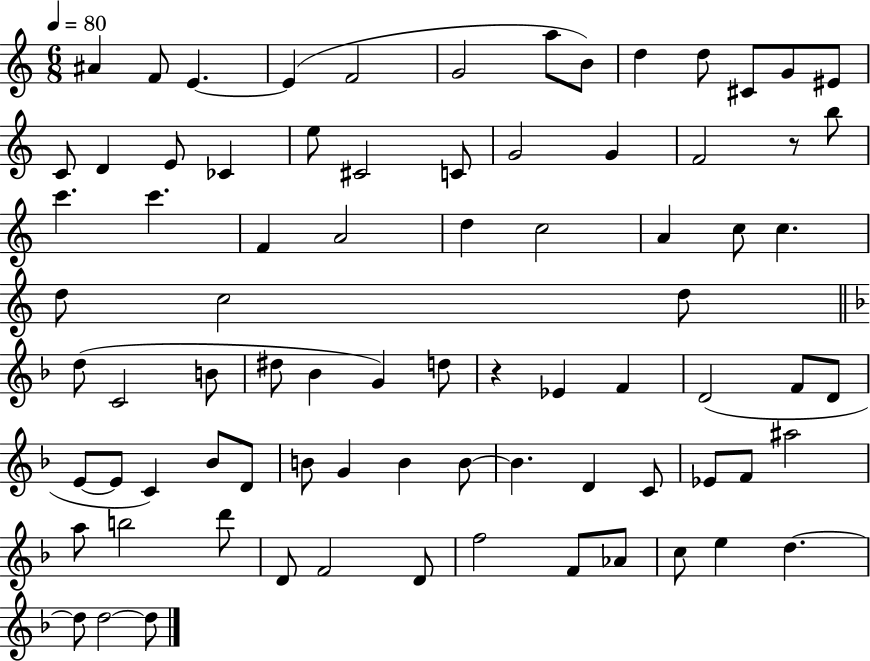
X:1
T:
M:6/8
L:1/8
Q:1/4=80
K:C
^A2 F E3- | (E2 F4 | G4 a B) | d2 d ^C G ^E |
C D2 E _C2 | e ^C4 =C | G4 G2 | F4 z b |
c'3 c'3 | F2 A4 | d2 c4 | A2 c c3 |
d c4 d ||
K:F
(d C4 =B | ^d B2 G2) =d | z2 _E2 F2 | (D4 F D |
E- E C2) B D | =B G2 =B2 =B- | =B3 D2 C | _E F ^a4 |
a =b4 d' | D F4 D | f4 F _A | c e2 d3- |
d d4- d |]